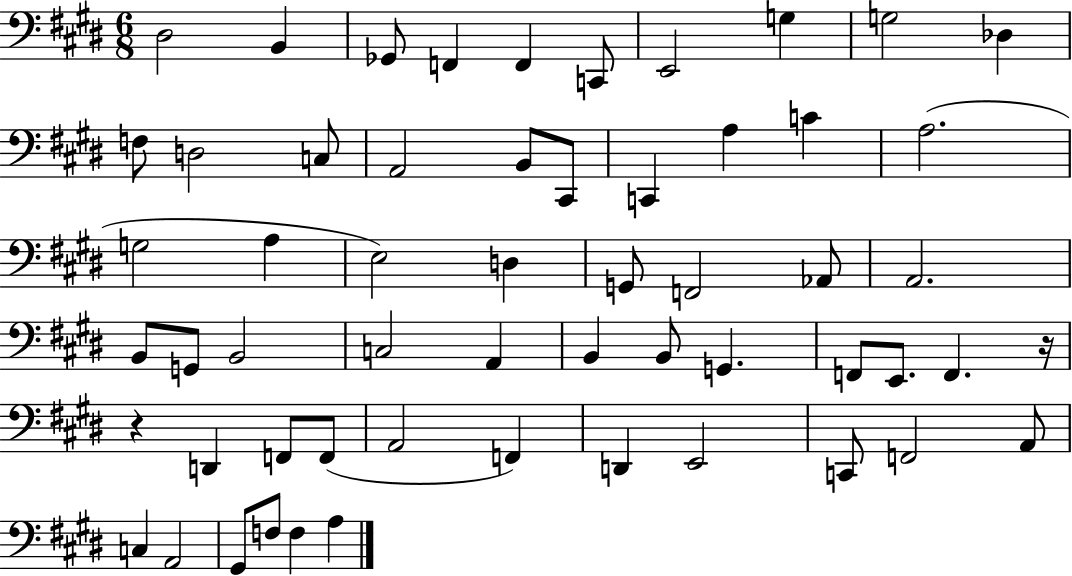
D#3/h B2/q Gb2/e F2/q F2/q C2/e E2/h G3/q G3/h Db3/q F3/e D3/h C3/e A2/h B2/e C#2/e C2/q A3/q C4/q A3/h. G3/h A3/q E3/h D3/q G2/e F2/h Ab2/e A2/h. B2/e G2/e B2/h C3/h A2/q B2/q B2/e G2/q. F2/e E2/e. F2/q. R/s R/q D2/q F2/e F2/e A2/h F2/q D2/q E2/h C2/e F2/h A2/e C3/q A2/h G#2/e F3/e F3/q A3/q